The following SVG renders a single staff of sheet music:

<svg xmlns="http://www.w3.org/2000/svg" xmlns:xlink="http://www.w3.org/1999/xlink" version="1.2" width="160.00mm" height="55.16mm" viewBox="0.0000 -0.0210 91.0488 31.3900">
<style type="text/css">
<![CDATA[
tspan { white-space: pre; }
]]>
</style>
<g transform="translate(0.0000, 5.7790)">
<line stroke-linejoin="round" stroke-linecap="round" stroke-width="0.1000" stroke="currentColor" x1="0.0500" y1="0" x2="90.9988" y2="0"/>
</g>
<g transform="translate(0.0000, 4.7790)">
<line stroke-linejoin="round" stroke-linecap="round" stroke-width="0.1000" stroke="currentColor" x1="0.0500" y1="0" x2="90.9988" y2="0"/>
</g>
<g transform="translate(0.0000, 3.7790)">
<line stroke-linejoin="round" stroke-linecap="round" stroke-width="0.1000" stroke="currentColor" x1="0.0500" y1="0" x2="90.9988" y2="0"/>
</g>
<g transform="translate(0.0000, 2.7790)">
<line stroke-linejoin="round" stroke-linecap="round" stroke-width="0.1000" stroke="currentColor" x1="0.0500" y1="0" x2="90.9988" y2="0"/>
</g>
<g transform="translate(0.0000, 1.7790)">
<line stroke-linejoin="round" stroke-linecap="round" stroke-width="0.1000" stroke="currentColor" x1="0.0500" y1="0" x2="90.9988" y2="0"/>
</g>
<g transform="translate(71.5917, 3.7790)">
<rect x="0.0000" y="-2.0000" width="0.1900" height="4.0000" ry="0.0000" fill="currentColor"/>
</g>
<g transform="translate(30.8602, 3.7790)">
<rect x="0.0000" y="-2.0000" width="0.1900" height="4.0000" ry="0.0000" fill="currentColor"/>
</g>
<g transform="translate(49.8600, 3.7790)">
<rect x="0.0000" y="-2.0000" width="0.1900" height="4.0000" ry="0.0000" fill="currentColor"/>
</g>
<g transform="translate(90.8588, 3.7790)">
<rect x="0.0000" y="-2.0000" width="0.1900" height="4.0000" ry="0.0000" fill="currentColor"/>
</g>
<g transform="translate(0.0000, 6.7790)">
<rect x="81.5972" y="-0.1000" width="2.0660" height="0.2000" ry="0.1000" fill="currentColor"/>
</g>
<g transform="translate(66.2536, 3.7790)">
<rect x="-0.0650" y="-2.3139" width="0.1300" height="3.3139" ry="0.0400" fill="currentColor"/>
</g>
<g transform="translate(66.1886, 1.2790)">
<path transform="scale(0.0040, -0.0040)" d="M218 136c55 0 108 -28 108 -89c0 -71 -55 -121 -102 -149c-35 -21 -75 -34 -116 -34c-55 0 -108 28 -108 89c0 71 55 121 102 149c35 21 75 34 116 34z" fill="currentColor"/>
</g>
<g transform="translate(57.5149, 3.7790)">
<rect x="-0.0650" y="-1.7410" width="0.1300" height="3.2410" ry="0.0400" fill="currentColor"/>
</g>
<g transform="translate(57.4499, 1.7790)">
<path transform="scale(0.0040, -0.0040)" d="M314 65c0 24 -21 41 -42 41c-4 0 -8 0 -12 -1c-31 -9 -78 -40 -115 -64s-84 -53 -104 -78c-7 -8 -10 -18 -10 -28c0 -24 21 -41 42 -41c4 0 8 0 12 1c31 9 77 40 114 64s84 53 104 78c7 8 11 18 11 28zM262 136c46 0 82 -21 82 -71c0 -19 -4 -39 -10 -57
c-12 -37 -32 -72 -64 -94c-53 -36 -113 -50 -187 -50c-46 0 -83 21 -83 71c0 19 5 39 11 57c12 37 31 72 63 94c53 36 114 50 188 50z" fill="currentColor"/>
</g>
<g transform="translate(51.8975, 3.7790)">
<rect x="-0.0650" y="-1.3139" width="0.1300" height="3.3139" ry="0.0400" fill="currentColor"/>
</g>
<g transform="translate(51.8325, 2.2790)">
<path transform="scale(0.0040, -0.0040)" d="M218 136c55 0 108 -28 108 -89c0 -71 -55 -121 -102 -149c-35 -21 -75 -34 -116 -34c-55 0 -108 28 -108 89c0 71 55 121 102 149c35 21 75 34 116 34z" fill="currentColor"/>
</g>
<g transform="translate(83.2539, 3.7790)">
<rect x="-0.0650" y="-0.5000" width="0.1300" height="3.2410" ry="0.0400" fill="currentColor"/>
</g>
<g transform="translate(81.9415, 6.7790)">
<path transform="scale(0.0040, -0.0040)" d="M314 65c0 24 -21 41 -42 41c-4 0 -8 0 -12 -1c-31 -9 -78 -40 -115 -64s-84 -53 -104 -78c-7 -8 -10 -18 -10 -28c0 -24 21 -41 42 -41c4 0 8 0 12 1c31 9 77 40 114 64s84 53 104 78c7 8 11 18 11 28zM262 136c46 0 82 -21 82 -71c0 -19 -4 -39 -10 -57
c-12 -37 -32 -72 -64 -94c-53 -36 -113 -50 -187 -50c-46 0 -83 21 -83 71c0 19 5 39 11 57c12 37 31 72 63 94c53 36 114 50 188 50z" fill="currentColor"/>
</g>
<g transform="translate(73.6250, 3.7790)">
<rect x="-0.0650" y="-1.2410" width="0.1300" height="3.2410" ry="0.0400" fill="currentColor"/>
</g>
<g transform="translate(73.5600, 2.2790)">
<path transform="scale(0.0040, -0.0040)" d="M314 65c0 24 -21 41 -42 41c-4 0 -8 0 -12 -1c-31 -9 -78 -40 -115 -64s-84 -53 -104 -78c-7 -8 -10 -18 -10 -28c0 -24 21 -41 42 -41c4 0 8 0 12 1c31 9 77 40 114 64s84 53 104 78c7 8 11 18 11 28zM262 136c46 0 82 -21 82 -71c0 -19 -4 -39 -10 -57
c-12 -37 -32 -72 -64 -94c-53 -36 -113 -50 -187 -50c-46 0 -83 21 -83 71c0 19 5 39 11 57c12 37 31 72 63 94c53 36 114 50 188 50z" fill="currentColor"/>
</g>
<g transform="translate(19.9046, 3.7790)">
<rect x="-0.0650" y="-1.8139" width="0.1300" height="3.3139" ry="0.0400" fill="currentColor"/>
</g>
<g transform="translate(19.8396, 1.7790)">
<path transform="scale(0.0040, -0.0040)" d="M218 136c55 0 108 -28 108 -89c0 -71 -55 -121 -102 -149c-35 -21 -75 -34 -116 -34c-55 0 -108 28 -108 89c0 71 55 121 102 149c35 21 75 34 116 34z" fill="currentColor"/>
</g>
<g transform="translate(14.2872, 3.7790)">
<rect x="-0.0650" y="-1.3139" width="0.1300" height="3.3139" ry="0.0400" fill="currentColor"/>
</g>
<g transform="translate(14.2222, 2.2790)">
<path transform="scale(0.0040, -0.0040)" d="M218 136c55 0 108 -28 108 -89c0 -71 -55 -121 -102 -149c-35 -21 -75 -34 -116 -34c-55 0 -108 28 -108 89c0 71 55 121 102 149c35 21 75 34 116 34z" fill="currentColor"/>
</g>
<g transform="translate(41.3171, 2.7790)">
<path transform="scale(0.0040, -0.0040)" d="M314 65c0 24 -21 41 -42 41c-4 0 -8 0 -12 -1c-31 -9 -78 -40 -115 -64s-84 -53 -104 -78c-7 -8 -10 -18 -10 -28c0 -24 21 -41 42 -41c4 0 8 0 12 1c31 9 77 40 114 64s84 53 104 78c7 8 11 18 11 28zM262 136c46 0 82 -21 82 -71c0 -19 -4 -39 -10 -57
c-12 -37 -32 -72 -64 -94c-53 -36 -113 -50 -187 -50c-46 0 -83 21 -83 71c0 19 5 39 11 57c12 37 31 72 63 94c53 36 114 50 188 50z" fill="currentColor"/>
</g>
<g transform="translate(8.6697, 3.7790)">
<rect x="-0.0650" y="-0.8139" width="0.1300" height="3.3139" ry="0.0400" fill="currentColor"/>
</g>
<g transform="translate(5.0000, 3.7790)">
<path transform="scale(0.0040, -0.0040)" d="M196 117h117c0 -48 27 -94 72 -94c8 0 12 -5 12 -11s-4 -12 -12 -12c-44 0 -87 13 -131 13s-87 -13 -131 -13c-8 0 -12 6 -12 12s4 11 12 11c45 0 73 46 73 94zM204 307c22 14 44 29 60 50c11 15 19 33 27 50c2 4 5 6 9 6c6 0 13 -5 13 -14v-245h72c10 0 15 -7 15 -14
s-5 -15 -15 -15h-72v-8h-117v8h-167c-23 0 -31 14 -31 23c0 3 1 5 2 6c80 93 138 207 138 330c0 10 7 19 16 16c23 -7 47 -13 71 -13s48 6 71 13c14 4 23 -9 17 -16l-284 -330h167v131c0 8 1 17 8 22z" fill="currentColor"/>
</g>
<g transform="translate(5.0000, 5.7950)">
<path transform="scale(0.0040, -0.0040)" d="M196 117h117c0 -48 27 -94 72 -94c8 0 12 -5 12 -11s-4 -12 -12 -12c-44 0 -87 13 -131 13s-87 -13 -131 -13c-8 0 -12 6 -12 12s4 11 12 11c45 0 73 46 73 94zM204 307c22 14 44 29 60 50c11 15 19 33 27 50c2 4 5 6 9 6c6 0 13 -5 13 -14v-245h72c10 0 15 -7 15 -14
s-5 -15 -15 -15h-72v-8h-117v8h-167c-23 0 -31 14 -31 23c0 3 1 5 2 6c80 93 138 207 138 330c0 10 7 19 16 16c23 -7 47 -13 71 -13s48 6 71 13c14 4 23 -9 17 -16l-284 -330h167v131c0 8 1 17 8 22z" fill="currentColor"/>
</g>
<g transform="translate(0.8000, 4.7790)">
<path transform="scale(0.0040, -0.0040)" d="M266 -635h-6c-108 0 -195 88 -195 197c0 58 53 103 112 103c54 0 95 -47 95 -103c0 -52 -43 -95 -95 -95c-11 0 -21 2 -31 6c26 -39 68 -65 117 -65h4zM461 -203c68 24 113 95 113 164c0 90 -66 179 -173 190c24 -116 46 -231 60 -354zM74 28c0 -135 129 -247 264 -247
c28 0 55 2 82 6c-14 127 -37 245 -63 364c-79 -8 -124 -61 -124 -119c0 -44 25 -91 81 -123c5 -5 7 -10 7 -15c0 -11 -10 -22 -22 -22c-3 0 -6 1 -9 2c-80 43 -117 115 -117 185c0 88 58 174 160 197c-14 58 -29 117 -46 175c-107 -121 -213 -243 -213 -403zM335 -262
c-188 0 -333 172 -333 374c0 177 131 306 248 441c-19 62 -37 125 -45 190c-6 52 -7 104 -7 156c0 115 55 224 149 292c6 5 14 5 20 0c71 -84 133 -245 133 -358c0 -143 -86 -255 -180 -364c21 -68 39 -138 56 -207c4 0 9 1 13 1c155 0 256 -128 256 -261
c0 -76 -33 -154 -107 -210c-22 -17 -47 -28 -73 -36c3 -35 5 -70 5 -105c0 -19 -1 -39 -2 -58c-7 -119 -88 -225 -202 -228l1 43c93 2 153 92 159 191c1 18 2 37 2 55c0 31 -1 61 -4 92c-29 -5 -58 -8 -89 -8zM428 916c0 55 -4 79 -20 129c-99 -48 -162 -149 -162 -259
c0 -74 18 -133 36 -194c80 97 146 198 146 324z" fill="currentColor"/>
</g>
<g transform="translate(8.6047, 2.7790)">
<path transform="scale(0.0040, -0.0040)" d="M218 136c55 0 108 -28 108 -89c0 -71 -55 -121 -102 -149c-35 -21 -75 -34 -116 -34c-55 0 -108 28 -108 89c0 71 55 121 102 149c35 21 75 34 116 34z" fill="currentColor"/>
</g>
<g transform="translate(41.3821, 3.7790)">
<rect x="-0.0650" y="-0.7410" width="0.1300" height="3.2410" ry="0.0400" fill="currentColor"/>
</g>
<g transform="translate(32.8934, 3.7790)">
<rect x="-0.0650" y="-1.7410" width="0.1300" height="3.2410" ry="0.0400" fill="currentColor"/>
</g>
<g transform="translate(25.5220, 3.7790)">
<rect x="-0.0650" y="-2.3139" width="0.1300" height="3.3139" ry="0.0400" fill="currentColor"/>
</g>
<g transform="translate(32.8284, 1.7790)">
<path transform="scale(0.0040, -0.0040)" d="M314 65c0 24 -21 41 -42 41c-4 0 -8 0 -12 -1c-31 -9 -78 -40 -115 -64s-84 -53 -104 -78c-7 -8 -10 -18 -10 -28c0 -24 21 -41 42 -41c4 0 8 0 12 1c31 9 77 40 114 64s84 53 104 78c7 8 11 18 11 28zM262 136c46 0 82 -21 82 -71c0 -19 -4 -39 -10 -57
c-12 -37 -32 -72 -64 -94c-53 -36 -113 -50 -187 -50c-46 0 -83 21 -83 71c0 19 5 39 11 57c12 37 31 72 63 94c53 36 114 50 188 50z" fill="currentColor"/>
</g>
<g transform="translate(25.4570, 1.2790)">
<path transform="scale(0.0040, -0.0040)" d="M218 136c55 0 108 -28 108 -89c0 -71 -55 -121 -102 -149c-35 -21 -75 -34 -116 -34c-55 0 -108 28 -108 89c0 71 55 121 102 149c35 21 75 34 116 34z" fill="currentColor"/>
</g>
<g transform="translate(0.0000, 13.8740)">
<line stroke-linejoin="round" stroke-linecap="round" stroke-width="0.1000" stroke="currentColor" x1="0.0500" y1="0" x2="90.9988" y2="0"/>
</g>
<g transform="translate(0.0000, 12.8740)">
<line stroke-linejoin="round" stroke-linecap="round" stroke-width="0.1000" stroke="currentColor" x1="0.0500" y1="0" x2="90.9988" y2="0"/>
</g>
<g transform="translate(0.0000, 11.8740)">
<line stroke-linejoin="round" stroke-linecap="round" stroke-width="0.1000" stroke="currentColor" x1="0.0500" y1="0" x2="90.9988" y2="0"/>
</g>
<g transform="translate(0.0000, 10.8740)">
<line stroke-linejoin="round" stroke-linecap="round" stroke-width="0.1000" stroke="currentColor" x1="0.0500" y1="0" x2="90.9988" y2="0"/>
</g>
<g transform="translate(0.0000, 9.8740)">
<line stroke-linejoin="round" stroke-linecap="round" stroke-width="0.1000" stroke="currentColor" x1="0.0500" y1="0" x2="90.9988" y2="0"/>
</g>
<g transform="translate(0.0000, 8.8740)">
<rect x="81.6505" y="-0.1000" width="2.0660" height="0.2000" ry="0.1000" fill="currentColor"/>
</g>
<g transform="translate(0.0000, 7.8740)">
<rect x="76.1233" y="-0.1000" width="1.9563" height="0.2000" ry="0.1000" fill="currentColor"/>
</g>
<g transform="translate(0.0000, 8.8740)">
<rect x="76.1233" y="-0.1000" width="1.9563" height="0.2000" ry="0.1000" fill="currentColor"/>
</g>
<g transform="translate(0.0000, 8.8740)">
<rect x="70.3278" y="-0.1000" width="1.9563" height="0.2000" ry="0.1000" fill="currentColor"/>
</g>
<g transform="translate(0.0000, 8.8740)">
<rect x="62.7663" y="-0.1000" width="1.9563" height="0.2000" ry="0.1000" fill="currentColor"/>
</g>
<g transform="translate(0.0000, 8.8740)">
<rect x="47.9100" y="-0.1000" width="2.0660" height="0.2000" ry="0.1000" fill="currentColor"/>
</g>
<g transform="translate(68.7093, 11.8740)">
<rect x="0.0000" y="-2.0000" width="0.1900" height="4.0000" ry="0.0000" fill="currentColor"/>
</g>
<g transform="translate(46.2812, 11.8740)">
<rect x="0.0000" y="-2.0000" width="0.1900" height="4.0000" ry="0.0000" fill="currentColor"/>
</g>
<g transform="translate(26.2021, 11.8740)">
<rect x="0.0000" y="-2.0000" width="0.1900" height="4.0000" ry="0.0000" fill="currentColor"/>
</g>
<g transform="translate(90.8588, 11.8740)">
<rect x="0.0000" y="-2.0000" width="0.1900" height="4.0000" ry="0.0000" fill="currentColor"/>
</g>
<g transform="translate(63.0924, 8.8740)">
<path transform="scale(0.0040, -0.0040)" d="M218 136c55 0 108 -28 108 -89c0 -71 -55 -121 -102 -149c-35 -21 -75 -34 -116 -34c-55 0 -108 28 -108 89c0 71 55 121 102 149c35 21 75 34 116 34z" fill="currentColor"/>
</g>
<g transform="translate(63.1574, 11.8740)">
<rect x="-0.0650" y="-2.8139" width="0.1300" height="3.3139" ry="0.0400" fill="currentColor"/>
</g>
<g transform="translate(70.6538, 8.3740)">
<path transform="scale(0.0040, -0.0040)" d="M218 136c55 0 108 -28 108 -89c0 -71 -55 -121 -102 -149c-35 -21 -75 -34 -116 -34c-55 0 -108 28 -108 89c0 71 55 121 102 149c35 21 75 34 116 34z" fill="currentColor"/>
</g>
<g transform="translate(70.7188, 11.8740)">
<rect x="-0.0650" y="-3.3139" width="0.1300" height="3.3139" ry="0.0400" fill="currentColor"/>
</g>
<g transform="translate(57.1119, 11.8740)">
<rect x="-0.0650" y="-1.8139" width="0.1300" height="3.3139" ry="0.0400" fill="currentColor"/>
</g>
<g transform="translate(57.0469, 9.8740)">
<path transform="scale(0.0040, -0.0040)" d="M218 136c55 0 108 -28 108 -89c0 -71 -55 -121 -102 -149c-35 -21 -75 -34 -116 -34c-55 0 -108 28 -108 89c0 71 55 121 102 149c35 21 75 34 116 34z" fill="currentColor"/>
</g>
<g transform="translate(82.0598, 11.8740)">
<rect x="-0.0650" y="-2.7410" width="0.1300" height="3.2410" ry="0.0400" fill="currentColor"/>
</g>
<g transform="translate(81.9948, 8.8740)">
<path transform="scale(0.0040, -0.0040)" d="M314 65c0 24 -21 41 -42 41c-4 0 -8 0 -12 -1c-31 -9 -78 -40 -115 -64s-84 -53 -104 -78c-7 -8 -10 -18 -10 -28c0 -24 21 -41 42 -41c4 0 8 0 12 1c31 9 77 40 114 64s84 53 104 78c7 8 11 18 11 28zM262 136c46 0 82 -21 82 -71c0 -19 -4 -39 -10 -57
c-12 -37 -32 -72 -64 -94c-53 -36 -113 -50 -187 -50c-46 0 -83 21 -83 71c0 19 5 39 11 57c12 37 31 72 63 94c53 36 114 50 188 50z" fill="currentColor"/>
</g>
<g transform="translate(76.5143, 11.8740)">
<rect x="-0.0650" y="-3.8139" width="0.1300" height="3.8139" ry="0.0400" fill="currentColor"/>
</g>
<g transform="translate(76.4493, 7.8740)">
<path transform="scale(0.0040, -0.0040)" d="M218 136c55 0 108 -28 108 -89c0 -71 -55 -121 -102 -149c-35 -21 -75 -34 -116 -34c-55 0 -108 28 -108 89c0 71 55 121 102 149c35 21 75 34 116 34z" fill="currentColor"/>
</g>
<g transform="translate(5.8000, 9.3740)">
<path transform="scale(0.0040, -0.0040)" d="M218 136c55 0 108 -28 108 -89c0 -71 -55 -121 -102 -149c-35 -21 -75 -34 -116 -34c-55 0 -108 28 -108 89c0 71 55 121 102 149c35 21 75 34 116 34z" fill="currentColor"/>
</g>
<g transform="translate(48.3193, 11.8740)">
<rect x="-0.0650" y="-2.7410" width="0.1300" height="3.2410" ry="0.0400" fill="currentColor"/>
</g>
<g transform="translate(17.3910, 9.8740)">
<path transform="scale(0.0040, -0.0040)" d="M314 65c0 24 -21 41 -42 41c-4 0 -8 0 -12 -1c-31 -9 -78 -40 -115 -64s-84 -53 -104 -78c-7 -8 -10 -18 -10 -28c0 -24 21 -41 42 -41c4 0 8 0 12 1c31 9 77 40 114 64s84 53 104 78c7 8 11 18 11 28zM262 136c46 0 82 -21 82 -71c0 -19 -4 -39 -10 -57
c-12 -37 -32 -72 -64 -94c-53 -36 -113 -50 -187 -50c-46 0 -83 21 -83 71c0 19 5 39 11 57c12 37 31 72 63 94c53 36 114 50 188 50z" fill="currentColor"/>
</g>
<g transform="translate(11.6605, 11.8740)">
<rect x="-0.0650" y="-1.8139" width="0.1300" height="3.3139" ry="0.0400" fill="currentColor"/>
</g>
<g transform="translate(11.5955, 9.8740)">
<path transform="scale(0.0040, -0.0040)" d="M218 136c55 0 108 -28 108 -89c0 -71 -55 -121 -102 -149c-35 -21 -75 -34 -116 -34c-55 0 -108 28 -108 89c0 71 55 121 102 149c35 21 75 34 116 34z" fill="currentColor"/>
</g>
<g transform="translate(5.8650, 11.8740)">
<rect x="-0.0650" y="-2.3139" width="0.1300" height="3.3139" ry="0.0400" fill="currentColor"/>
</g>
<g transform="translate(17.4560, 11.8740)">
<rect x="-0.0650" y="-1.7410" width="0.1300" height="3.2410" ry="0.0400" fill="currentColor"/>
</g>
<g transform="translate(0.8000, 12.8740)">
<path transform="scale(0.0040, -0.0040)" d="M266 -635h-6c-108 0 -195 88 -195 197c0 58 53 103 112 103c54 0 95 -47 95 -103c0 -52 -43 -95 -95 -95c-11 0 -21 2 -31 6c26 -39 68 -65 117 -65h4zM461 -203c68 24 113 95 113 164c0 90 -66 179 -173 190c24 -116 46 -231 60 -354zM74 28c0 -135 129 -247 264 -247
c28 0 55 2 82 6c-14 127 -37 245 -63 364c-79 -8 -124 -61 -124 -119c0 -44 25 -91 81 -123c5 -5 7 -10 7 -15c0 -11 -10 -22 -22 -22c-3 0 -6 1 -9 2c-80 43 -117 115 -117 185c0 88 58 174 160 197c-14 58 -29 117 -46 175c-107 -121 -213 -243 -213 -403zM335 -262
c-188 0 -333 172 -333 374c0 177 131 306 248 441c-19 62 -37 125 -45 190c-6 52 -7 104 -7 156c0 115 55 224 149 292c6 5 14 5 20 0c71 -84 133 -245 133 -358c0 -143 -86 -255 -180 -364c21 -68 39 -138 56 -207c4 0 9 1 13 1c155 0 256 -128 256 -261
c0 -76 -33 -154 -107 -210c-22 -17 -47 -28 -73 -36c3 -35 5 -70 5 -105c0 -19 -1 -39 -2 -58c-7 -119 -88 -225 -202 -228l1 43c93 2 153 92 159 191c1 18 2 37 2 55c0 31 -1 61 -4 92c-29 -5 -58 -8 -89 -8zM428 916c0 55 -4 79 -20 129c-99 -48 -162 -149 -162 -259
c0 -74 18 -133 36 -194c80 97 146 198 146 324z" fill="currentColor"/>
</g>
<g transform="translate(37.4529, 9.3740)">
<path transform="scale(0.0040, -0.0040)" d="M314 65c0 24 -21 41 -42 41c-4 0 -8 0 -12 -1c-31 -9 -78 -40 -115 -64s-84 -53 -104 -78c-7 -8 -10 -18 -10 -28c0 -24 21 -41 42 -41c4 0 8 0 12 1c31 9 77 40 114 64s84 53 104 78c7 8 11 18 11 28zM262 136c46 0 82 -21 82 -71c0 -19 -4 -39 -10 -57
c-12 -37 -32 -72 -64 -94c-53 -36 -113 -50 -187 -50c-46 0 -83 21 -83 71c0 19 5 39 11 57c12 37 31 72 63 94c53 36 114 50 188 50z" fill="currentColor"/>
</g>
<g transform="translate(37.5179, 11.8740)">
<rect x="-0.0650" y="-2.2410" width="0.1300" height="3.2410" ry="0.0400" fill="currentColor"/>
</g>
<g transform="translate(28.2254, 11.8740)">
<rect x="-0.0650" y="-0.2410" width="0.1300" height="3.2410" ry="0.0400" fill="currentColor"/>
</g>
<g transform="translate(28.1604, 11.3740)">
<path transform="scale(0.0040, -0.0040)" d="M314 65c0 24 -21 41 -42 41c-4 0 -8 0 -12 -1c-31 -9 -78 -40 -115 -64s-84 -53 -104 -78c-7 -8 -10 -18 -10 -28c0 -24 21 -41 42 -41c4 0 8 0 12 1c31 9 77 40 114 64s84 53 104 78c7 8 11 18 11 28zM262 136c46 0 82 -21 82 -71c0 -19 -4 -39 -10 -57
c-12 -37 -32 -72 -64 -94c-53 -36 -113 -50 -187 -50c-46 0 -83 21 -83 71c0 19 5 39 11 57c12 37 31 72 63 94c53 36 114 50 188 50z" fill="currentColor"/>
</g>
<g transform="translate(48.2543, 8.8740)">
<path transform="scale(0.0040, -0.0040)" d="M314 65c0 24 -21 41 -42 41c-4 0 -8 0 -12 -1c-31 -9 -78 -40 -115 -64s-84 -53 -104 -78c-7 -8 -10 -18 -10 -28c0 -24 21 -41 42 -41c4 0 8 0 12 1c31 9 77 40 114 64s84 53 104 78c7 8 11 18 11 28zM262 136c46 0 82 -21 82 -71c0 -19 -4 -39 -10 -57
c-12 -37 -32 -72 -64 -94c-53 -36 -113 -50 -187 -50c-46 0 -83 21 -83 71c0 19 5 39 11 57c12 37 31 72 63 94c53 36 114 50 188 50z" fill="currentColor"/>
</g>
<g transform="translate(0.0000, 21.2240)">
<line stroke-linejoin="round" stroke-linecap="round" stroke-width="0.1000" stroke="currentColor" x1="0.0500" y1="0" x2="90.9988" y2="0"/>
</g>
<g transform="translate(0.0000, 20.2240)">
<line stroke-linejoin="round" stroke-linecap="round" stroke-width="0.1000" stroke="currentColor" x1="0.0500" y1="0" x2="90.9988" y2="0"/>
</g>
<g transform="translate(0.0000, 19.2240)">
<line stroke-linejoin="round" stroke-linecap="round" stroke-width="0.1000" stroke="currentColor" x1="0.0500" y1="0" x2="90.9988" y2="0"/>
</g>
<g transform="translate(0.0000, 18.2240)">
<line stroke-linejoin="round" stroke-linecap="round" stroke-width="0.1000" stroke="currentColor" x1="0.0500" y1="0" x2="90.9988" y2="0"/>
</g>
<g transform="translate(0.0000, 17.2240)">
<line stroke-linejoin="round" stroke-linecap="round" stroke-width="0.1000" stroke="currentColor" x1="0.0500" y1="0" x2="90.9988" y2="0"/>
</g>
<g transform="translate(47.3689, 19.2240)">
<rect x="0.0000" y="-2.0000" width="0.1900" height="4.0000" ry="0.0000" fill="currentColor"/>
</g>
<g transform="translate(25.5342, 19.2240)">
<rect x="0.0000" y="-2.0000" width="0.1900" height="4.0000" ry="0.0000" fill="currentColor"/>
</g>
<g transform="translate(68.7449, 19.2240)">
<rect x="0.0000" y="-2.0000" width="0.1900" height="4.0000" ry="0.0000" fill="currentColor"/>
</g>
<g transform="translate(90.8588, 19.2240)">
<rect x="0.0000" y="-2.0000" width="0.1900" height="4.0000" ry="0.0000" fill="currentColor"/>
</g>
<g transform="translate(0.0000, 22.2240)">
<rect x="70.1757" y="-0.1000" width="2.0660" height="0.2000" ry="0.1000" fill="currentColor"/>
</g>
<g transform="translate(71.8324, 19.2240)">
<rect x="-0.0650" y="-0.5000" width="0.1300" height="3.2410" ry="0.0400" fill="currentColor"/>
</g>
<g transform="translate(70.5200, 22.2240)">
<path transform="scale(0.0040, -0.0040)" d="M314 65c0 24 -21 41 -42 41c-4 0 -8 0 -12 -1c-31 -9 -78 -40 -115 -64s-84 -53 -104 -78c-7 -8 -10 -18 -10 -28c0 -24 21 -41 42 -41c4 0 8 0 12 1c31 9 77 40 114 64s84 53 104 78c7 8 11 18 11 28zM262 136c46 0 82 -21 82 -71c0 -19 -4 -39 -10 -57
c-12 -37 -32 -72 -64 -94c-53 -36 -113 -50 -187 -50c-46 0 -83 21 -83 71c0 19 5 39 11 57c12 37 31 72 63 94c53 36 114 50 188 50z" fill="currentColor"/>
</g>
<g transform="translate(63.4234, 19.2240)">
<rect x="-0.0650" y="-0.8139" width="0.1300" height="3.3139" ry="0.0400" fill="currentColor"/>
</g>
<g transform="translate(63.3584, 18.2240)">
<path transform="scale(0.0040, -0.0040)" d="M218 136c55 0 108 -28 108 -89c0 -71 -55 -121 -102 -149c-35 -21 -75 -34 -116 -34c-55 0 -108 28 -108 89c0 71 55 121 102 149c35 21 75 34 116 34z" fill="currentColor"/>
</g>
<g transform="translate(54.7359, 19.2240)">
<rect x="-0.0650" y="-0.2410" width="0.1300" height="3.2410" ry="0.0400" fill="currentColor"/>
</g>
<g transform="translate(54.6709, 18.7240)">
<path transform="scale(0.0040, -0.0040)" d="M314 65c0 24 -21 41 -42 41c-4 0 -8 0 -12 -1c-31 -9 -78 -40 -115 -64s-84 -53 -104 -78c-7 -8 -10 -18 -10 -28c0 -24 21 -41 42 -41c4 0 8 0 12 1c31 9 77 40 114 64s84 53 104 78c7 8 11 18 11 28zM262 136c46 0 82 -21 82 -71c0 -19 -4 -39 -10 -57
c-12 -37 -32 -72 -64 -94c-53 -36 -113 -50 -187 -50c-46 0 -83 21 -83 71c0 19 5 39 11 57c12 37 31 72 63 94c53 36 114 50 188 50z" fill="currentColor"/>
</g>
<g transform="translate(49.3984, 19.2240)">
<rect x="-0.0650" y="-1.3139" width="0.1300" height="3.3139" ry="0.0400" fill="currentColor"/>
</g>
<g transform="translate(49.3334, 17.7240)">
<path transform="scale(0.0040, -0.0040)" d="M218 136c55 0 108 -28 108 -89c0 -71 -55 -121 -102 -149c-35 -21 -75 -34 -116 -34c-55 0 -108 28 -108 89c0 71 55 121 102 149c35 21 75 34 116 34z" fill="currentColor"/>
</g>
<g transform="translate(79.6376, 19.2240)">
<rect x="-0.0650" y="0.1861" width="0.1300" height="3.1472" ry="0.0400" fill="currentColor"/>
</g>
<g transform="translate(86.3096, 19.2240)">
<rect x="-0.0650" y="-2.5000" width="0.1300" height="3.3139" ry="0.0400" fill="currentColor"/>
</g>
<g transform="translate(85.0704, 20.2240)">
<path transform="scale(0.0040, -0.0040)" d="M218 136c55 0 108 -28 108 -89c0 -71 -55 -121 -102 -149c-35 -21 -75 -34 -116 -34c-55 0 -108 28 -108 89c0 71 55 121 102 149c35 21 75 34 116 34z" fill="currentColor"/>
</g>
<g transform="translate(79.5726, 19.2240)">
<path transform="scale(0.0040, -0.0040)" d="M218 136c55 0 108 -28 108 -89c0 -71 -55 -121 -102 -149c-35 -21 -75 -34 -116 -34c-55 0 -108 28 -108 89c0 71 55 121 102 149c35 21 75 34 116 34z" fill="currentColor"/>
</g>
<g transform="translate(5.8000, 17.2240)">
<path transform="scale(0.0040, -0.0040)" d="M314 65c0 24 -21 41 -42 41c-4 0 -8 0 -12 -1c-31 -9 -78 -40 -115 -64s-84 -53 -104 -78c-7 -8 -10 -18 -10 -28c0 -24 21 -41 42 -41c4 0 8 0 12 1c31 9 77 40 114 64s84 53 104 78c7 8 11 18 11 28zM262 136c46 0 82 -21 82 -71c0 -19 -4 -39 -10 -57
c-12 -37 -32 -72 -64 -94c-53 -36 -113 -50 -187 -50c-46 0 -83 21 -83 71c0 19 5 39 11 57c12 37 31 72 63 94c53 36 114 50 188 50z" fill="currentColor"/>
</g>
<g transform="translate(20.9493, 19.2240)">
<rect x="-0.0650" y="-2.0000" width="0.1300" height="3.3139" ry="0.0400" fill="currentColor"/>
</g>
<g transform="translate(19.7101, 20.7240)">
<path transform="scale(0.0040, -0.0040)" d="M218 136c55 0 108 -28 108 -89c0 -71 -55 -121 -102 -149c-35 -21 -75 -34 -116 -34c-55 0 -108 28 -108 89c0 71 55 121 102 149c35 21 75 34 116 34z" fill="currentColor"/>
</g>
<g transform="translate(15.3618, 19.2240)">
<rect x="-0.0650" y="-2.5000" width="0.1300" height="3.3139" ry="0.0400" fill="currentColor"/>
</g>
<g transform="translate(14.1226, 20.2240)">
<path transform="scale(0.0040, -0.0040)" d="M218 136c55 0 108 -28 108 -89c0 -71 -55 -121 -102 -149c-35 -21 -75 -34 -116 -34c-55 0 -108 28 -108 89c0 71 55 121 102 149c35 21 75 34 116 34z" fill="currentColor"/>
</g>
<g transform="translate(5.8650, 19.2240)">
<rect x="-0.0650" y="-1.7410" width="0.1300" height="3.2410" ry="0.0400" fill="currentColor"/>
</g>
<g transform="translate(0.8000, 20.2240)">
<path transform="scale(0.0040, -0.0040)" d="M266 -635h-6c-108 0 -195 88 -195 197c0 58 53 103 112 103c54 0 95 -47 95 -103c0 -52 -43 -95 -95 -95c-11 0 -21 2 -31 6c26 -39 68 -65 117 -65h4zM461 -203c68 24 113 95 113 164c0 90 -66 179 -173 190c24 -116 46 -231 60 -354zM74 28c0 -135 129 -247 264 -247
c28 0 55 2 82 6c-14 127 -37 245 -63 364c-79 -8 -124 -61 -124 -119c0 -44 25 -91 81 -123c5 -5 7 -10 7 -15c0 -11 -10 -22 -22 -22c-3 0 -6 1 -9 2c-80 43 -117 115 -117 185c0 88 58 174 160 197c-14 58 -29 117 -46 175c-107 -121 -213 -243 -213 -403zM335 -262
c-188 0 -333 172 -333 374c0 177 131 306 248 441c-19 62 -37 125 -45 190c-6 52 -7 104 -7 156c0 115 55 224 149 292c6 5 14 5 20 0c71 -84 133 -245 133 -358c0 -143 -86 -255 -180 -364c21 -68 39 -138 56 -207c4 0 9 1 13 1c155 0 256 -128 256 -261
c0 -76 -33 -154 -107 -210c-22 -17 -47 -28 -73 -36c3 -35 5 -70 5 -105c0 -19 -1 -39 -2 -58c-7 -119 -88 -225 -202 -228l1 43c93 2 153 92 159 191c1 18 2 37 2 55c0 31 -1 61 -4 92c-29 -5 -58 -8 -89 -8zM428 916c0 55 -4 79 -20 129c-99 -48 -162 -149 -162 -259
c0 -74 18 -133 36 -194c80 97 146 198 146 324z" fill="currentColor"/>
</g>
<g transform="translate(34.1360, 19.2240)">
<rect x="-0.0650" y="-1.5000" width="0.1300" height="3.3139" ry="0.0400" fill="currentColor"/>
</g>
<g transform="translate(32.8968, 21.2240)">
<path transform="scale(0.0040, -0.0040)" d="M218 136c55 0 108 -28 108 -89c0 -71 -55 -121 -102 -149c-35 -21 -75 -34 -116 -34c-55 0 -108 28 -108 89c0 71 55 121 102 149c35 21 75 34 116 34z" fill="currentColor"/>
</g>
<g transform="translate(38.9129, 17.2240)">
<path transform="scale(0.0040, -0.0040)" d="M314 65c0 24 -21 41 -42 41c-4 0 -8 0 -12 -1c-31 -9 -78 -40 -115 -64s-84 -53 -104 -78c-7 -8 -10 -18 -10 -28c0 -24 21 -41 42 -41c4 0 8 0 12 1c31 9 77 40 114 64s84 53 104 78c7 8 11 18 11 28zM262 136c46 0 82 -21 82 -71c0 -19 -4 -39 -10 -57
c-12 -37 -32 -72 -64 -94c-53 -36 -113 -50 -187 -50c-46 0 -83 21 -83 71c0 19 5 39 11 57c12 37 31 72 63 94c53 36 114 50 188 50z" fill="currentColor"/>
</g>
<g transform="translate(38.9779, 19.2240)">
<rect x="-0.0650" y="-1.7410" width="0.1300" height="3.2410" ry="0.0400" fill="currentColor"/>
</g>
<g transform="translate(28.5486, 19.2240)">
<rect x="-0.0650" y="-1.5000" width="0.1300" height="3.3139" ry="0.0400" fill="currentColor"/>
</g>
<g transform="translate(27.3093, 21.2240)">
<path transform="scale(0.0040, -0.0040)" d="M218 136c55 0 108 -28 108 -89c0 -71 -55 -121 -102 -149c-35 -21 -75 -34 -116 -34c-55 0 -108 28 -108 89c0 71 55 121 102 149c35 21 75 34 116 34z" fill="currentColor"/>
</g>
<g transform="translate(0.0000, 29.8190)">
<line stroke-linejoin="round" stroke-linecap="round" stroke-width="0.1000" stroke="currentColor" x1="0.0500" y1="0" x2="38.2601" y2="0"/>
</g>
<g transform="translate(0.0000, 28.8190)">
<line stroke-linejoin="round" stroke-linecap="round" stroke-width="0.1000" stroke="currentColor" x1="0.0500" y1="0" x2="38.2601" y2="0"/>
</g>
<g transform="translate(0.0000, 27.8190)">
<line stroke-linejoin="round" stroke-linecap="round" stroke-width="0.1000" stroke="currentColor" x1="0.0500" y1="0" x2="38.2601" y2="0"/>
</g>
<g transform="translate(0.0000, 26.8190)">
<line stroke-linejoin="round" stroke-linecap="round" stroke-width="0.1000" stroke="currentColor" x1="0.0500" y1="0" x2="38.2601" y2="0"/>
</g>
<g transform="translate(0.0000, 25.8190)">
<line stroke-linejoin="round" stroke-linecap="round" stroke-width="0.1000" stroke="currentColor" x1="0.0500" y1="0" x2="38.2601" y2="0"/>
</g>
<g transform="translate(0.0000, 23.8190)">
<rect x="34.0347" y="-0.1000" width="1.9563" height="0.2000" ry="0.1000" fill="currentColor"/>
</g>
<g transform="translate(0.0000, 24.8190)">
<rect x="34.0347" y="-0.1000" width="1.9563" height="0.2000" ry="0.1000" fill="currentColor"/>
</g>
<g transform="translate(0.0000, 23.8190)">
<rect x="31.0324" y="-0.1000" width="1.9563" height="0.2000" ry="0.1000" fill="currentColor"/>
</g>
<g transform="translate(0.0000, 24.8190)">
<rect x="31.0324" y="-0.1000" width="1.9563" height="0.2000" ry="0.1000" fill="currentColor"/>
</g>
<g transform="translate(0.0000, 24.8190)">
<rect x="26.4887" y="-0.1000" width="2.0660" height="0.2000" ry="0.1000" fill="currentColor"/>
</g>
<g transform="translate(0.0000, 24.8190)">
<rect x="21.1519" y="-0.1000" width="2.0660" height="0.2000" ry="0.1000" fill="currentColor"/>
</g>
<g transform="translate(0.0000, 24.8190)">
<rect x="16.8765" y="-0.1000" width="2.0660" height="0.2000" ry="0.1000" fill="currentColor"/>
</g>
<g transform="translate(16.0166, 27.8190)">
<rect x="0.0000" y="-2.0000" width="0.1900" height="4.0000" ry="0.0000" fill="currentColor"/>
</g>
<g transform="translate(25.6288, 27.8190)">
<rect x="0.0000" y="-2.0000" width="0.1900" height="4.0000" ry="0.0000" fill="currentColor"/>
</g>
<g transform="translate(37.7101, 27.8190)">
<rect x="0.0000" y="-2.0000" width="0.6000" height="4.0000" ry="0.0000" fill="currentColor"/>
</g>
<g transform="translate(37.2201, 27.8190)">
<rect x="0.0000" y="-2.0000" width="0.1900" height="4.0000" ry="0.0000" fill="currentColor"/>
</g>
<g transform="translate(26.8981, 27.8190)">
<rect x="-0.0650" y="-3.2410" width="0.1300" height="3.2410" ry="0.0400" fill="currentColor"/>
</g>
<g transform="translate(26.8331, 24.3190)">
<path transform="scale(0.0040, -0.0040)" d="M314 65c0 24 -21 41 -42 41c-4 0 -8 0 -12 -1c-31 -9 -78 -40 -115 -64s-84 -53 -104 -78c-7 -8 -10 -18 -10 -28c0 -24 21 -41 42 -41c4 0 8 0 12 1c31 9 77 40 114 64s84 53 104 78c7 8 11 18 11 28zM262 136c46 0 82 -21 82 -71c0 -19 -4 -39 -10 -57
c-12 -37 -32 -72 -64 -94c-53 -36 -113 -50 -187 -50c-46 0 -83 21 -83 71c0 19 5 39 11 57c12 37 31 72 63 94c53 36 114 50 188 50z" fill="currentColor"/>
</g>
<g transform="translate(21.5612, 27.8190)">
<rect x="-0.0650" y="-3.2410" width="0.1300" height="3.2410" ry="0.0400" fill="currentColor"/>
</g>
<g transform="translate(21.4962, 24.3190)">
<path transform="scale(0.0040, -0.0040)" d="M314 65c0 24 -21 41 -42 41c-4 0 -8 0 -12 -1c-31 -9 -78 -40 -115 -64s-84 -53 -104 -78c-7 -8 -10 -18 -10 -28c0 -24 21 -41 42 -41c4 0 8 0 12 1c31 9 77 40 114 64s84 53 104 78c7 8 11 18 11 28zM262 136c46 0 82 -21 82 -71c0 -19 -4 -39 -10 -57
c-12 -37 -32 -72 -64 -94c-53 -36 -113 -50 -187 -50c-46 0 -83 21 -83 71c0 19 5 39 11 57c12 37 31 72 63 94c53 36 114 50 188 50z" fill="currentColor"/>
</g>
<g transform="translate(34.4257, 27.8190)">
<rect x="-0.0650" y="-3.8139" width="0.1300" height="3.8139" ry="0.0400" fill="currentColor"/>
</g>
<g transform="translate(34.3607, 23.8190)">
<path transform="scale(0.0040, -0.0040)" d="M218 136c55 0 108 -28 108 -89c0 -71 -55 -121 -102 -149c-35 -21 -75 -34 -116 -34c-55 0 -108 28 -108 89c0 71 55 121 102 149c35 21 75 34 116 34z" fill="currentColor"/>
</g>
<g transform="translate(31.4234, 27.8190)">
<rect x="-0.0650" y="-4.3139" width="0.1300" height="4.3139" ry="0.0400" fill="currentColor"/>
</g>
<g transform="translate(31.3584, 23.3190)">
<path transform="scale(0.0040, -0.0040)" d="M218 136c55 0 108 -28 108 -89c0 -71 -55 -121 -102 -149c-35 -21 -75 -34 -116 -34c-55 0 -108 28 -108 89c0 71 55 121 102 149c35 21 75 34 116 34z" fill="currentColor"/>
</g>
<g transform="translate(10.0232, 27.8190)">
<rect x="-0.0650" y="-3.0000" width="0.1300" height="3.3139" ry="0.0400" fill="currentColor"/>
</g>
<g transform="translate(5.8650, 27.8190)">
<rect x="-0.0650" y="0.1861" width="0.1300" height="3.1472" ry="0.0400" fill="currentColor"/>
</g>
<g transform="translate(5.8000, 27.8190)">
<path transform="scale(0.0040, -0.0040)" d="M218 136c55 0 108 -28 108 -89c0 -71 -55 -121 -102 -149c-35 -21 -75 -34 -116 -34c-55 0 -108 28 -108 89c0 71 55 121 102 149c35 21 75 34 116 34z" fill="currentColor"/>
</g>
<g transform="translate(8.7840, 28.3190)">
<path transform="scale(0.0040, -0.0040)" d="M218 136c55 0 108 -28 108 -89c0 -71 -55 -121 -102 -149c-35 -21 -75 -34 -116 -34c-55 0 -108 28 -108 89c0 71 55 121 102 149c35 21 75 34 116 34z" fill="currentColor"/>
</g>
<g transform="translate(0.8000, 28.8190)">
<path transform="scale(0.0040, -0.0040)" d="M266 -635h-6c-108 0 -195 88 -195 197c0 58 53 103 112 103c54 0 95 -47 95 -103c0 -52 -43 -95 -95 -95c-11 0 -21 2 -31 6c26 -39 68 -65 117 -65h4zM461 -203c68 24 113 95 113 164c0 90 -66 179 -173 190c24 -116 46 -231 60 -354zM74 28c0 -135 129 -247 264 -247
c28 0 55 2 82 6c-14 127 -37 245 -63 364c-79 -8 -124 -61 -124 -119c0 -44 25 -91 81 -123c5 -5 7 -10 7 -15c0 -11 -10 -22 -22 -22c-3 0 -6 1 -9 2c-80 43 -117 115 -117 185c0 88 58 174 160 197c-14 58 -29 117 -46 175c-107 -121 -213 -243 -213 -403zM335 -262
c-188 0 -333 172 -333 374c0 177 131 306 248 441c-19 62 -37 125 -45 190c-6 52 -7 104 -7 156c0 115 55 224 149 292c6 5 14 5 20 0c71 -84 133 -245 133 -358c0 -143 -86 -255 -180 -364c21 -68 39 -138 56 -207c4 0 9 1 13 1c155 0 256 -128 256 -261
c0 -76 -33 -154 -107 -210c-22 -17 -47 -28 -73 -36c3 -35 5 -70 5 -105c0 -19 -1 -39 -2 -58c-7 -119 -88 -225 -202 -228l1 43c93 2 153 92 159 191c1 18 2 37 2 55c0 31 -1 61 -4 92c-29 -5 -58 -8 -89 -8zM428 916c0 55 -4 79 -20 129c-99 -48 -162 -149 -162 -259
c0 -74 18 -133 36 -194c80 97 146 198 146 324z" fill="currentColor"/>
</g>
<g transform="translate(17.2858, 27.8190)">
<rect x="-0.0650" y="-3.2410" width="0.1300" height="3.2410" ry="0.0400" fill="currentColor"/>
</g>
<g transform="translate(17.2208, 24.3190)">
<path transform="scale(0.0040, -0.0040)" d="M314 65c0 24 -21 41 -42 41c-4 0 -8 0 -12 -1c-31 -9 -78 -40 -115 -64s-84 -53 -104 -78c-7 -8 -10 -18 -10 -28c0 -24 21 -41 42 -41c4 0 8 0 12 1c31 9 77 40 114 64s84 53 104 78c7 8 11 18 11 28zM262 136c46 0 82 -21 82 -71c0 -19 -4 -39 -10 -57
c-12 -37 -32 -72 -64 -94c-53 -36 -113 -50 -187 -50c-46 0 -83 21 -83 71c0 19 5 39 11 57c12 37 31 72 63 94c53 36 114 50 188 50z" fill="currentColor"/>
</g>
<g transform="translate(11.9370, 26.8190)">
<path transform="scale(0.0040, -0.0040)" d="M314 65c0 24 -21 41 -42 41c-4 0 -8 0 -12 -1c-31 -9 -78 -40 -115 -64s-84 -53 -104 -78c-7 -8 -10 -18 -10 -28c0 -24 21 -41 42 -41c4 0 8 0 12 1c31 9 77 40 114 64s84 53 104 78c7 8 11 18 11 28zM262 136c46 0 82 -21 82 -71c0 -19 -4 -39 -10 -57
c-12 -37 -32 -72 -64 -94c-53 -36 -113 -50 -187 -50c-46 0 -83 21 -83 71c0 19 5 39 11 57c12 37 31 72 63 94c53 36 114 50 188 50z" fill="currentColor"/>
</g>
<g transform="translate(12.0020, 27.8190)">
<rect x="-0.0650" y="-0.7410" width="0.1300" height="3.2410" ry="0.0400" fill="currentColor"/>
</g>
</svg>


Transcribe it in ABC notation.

X:1
T:
M:4/4
L:1/8
K:C
d2 e2 f2 g2 | f4 d4 | e2 f4 g2 | e4 C4 |
g2 f2 f4 | c4 g4 | a4 f2 a2 | b2 c'2 a4 |
f4 G2 F2 | E2 E2 f4 | e2 c4 d2 | C4 B2 G2 |
B2 A2 d4 | b4 b4 | b4 d'2 c'2 |]